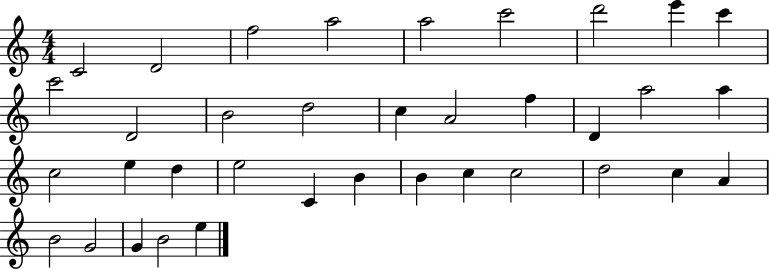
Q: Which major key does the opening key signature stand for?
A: C major